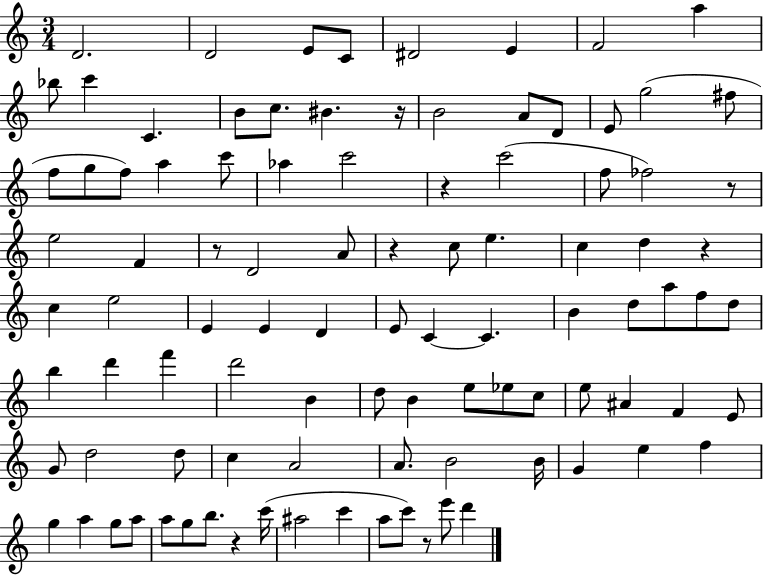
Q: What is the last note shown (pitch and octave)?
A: D6